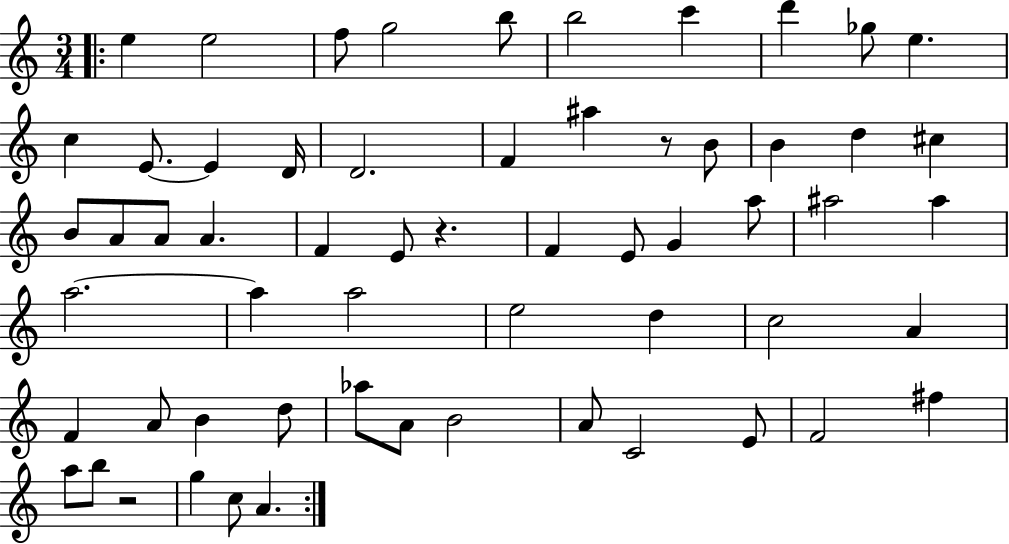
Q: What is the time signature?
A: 3/4